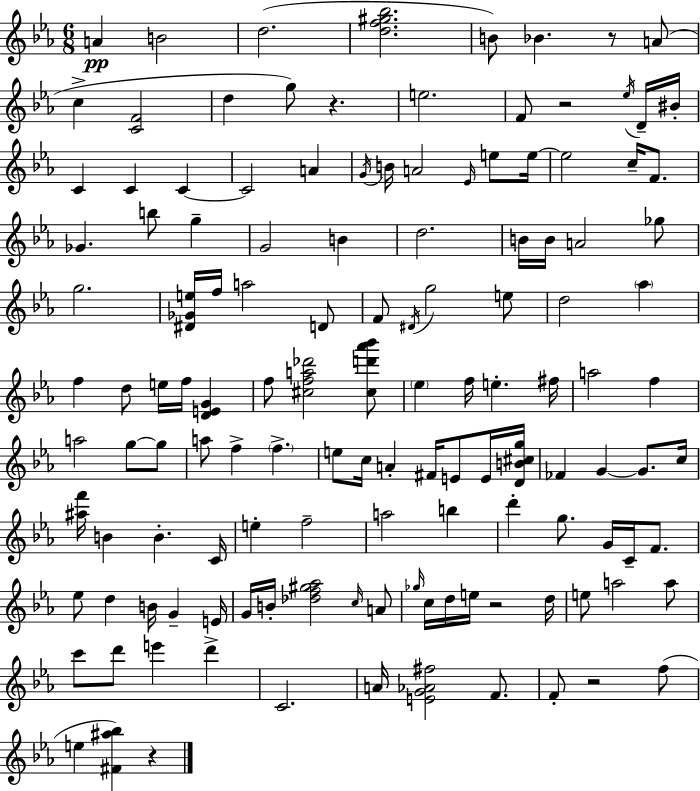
X:1
T:
M:6/8
L:1/8
K:Eb
!pp!=A2 =B4 | (d6 | [df^gb]6 | =B) _B3 z (=A |
!accent!c2 [CF]4 | d2 g) z3 | =e6 | F z4 {/e/2} !tenuto!D/2 .^B/2 |
C2 C2 C2- | C4 =A2 | {/G/2} =B/2 =A4 {E/2} =e =e/2- | =e4 !tenuto!c/2 F3/2 |
_G3 =b !tenuto!=g2 | G4 =B2 | d6 | =B/2 =B/2 =A4 _g |
g6 | [^D_G=e]/2 f/2 =a4 =D | F {/^D/2} g4 =e | d4 a2 |
f2 d =e/2 f/2 [D=EG]2 | f [^cf=a_d']4 [^c=d'_a'b'] | e2 f/2 .=e3 ^f/2 | =a4 f2 |
=a4 g- g | =a !accent!f2 !accent!f3 | =e c/2 .=A2 ^F/2 =E =E/2 [D=B^cg]/2 | _F2 G2- G3/2 c/2 |
[^af']/2 =B2 .=B3 C/2 | .=e2 !tenuto!f4 | =a4 =b2 | .d'2 g3/2 G/2 !tenuto!C/2 F3/2 |
e d2 =B/2 !tenuto!G2 =E/2 | G/2 .=B/2 [_df^ga]4 {c/2} =A | {_g/2} c/2 d/2 =e/2 z4 d/2 | =e =a4 =a |
c' d' =e'2 !accent!d'2 | C6 | =A/2 [=EG_A^f]4 =F3/2 | .F z4 (f |
=e2 [^F^ab]2) z2 |]